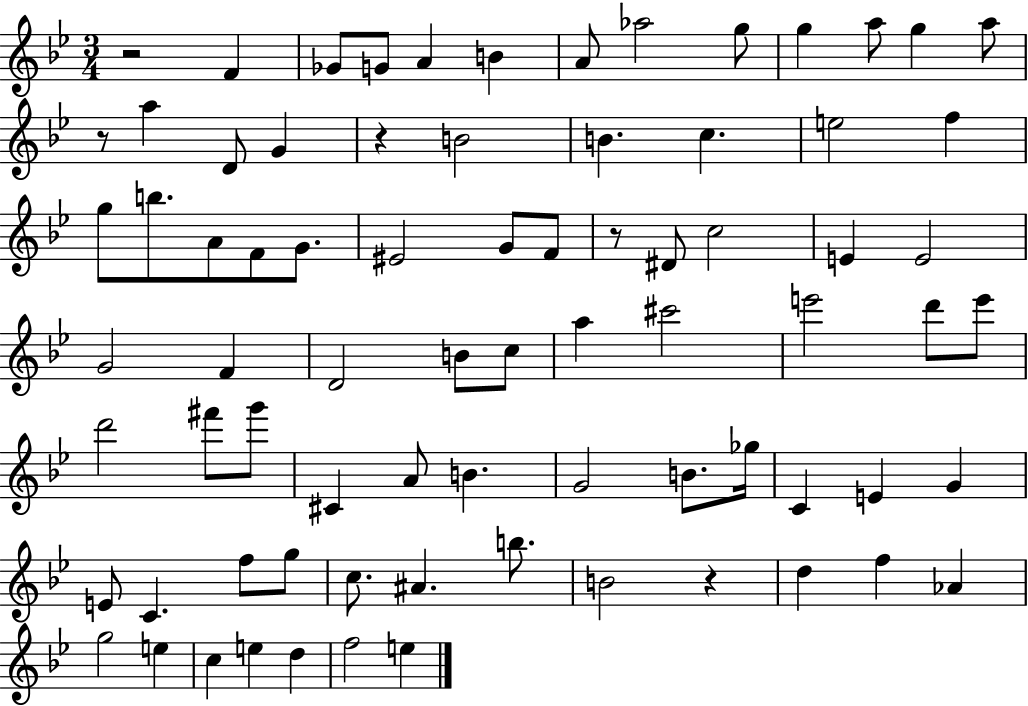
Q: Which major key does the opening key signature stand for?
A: Bb major